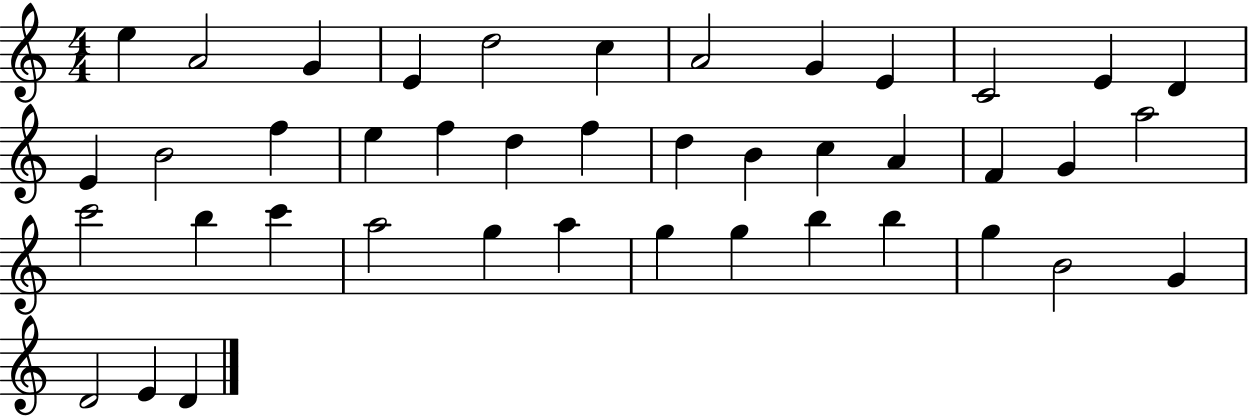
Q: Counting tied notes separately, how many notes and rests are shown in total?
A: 42